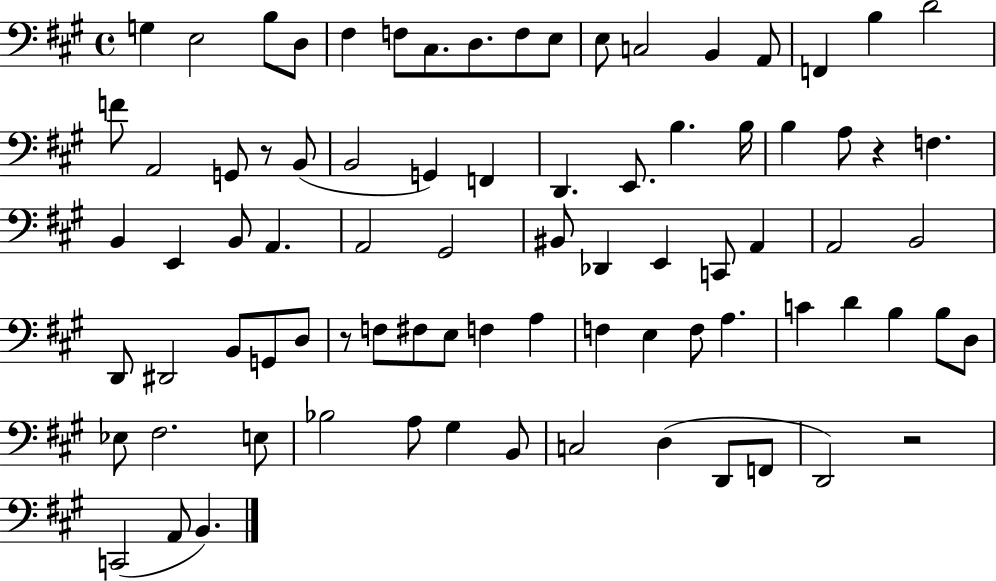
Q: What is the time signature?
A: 4/4